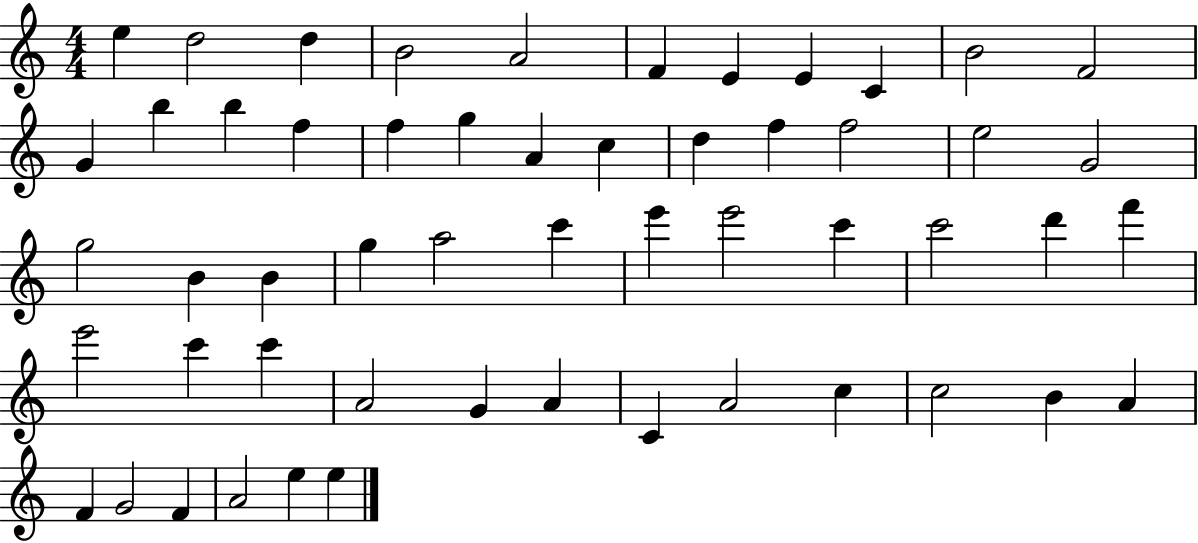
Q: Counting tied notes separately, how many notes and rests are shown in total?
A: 54